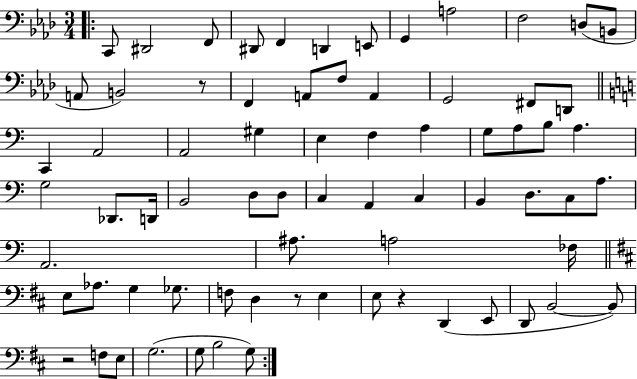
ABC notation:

X:1
T:
M:3/4
L:1/8
K:Ab clef=bass
|: C,, ^D,,4 F,, | ^D,, F,,2 =D,,2 =E,, | G,,2 =A,4 | F,4 (=D, =B,, |
=A,, =B,,4) z | F,,2 =A,, F, =A,,2 | G,,4 ^F,, =D,, ||
K:C clef=bass
C,,2 A,,4 | A,,4 ^G,2 | E,2 F,2 A,2 | G, A, B, A,3 |
G,4 _D,,3/2 =D,,/2 | B,,4 D, D, | C,2 A,,2 C,2 | B,,2 D,3/2 C, A,3/2 |
A,,6 | ^A,3/2 =A,4 _F,/2 ||
K:Bm clef=bass
E, _A,3/2 G,2 _G,3/2 | =F, D,2 z E,2 | E, z2 (D,,2 E,, | D,, B,,4- B,,) |
z4 =F, E, | (G,6 | G, B,4 G,) :|